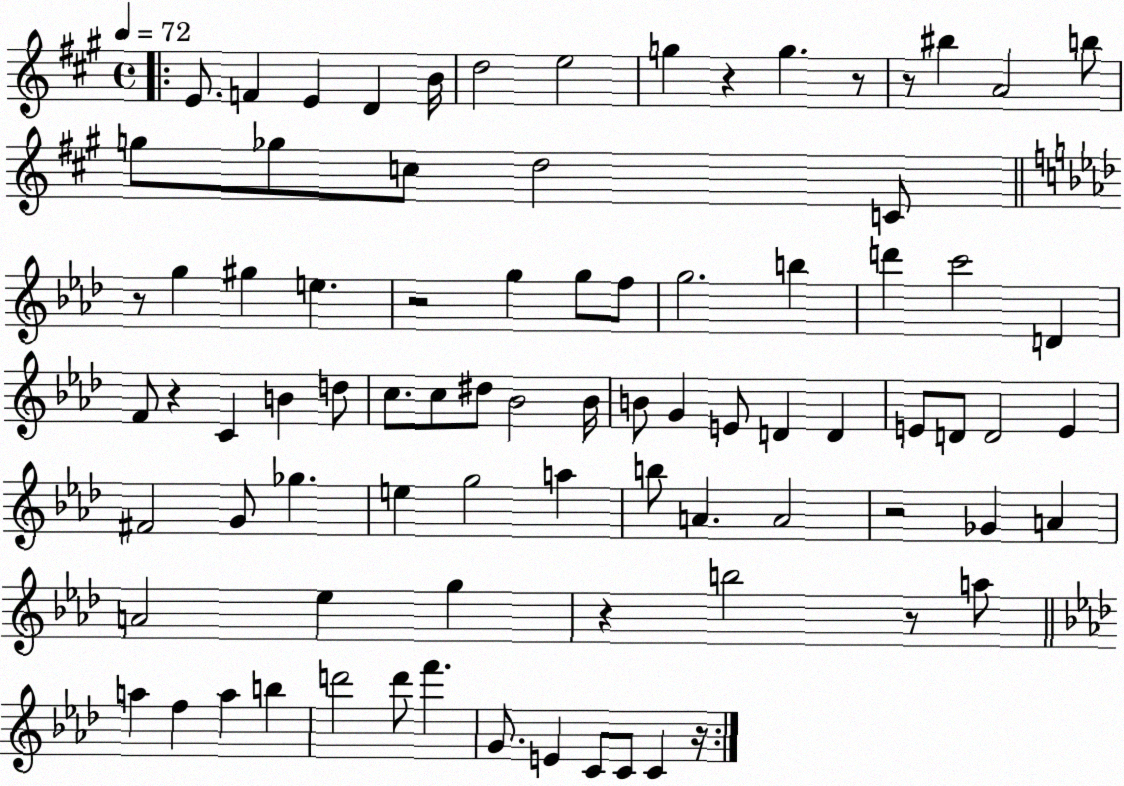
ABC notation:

X:1
T:
M:C
L:1/8
Q:1/4=72
K:A
|: E3/2 =F2 E2 D2 B/2 | d4 e4 | =g2 z2 =g3 z | z ^b2 A4 =b |
=g _g =c d4 =C ||
K:Ab
z g2 ^g2 =e3 | z4 g2 g f | g6 =b2 | =d'2 c'4 =D2 |
F z2 C2 =B2 =d | c3/2 c ^d B4 B/2 | =B G2 =E =D2 =D2 | =E =D =D4 =E2 |
^F4 G _g3 | =e2 g4 =a2 | =b =A3 =A4 | z4 _G2 =A2 |
=A4 e2 g2 | z2 =b4 z =a ||
K:Ab
=a2 f2 =a2 =b2 | =d'4 =d' f'3 | G3/2 =E2 C C C2 z/2 :|